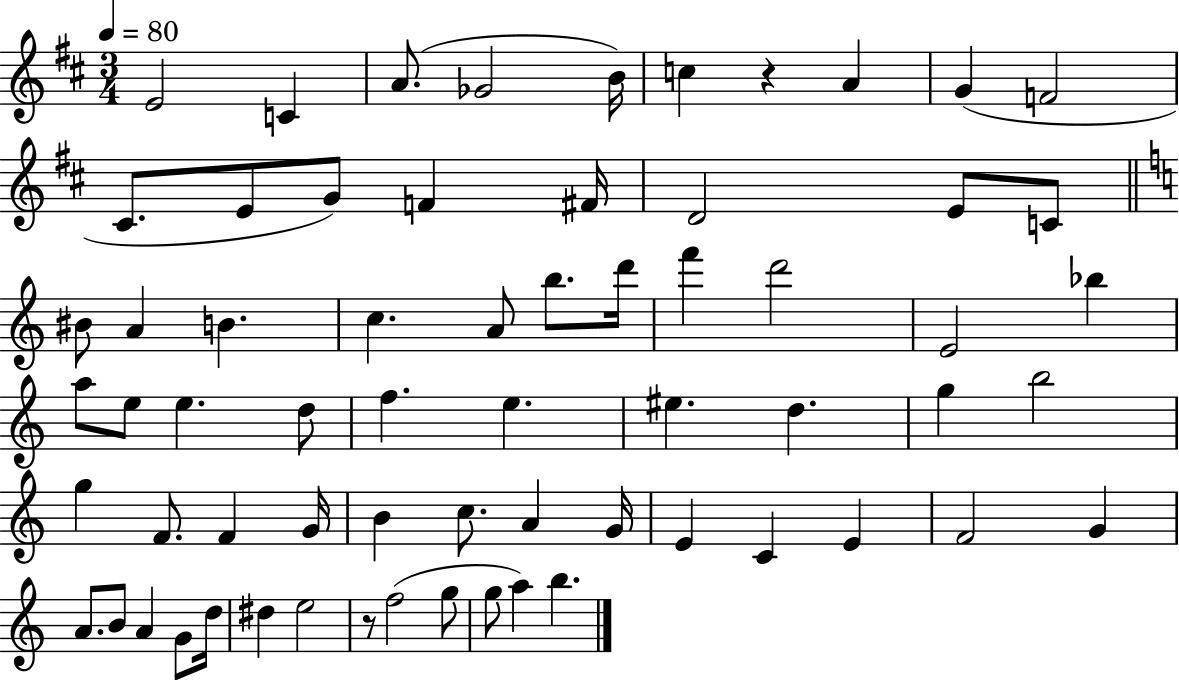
X:1
T:
M:3/4
L:1/8
Q:1/4=80
K:D
E4 =C2 | (A3/2 _G4 B/2) | =c2 z2 A2 | (G2 =F4 |
C3/2 E G) =F2 ^F/2 | D4 E =C ||
K:C
^B A2 =B3 | c3 A b3/2 d'/2 | f'2 d'4 | E4 _b2 |
a e e3 d | f3 e3 | ^e3 d3 | g2 b4 |
g2 F3/2 F2 G/2 | B2 c3/2 A2 G/2 | E2 C2 E2 | F4 G2 |
A3/2 B A2 G d/2 | ^d2 e4 | z (f4 g | g a2) b3 |]